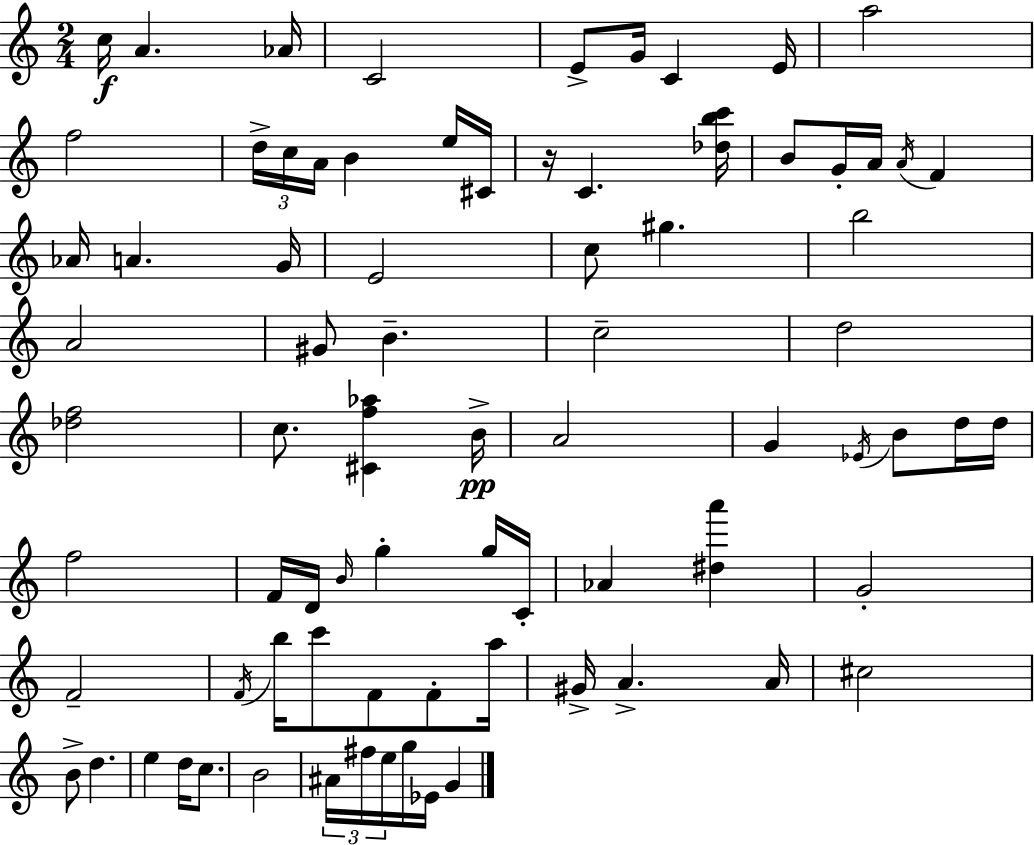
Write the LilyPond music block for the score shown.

{
  \clef treble
  \numericTimeSignature
  \time 2/4
  \key c \major
  c''16\f a'4. aes'16 | c'2 | e'8-> g'16 c'4 e'16 | a''2 | \break f''2 | \tuplet 3/2 { d''16-> c''16 a'16 } b'4 e''16 cis'16 | r16 c'4. <des'' b'' c'''>16 | b'8 g'16-. a'16 \acciaccatura { a'16 } f'4 | \break aes'16 a'4. g'16 | e'2 | c''8 gis''4. | b''2 | \break a'2 | gis'8 b'4.-- | c''2-- | d''2 | \break <des'' f''>2 | c''8. <cis' f'' aes''>4 b'16->\pp | a'2 | g'4 \acciaccatura { ees'16 } b'8 d''16 d''16 | \break f''2 | f'16 d'16 \grace { b'16 } g''4-. g''16 c'16-. | aes'4 <dis'' a'''>4 | g'2-. | \break f'2-- | \acciaccatura { f'16 } b''16 c'''8 f'8 f'8-. a''16 | gis'16-> a'4.-> a'16 | cis''2 | \break b'8-> d''4. | e''4 d''16 c''8. | b'2 | \tuplet 3/2 { ais'16 fis''16 e''16 } g''16 ees'16 g'4 | \break \bar "|."
}